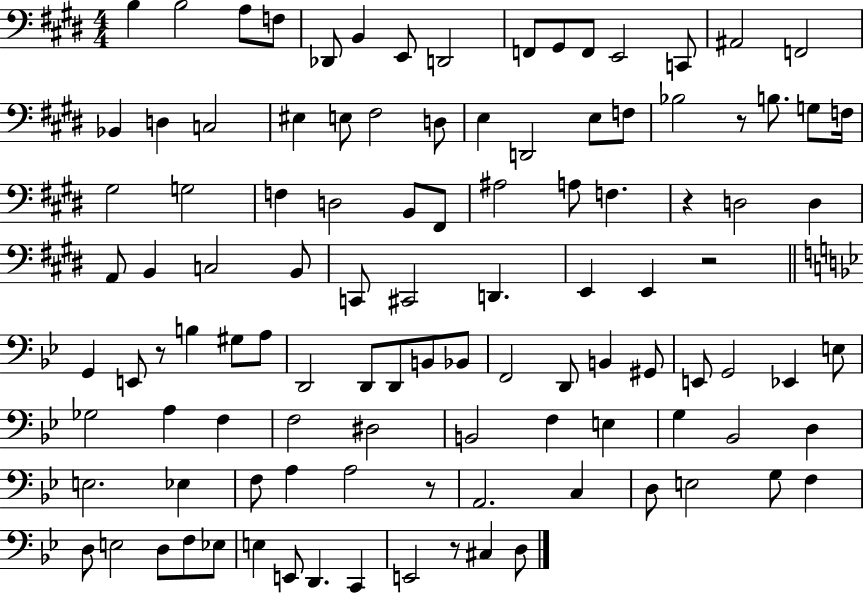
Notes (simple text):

B3/q B3/h A3/e F3/e Db2/e B2/q E2/e D2/h F2/e G#2/e F2/e E2/h C2/e A#2/h F2/h Bb2/q D3/q C3/h E#3/q E3/e F#3/h D3/e E3/q D2/h E3/e F3/e Bb3/h R/e B3/e. G3/e F3/s G#3/h G3/h F3/q D3/h B2/e F#2/e A#3/h A3/e F3/q. R/q D3/h D3/q A2/e B2/q C3/h B2/e C2/e C#2/h D2/q. E2/q E2/q R/h G2/q E2/e R/e B3/q G#3/e A3/e D2/h D2/e D2/e B2/e Bb2/e F2/h D2/e B2/q G#2/e E2/e G2/h Eb2/q E3/e Gb3/h A3/q F3/q F3/h D#3/h B2/h F3/q E3/q G3/q Bb2/h D3/q E3/h. Eb3/q F3/e A3/q A3/h R/e A2/h. C3/q D3/e E3/h G3/e F3/q D3/e E3/h D3/e F3/e Eb3/e E3/q E2/e D2/q. C2/q E2/h R/e C#3/q D3/e